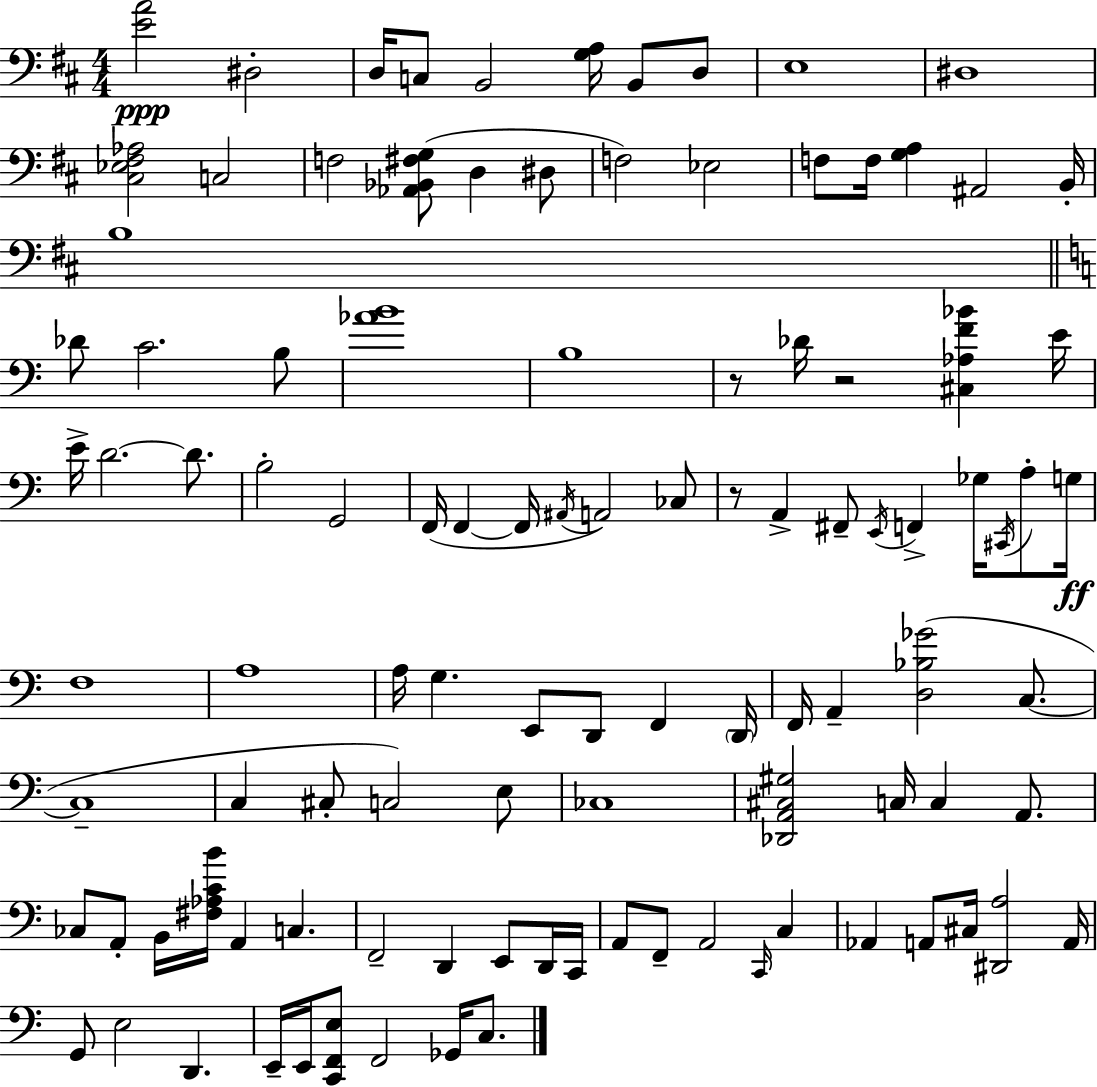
{
  \clef bass
  \numericTimeSignature
  \time 4/4
  \key d \major
  <e' a'>2\ppp dis2-. | d16 c8 b,2 <g a>16 b,8 d8 | e1 | dis1 | \break <cis ees fis aes>2 c2 | f2 <aes, bes, fis g>8( d4 dis8 | f2) ees2 | f8 f16 <g a>4 ais,2 b,16-. | \break b1 | \bar "||" \break \key c \major des'8 c'2. b8 | <aes' b'>1 | b1 | r8 des'16 r2 <cis aes f' bes'>4 e'16 | \break e'16-> d'2.~ d'8. | b2-. g,2 | f,16( f,4~ f,16 \acciaccatura { ais,16 }) a,2 ces8 | r8 a,4-> fis,8-- \acciaccatura { e,16 } f,4-> ges16 \acciaccatura { cis,16 } a8-. g16\ff | \break f1 | a1 | a16 g4. e,8 d,8 f,4 \parenthesize d,16 | f,16 a,4-- <d bes ges'>2( c8.~ | \break c1-- | c4 cis8-. c2) e8 | ces1 | <des, a, cis gis>2 c16 c4 a,8. | \break ces8 a,8-. b,16 <fis aes c' b'>16 a,4 c4. | f,2-- d,4 e,8 d,16 c,16 | a,8 f,8-- a,2 \grace { c,16 } c4 | aes,4 a,8 cis16 <dis, a>2 a,16 | \break g,8 e2 d,4. | e,16-- e,16 <c, f, e>8 f,2 ges,16 c8. | \bar "|."
}